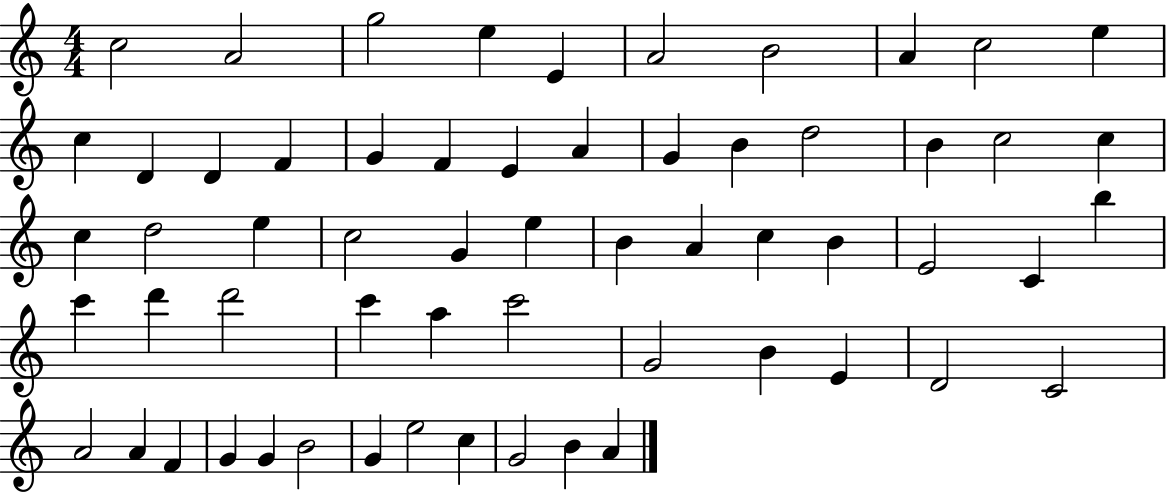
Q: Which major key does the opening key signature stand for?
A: C major